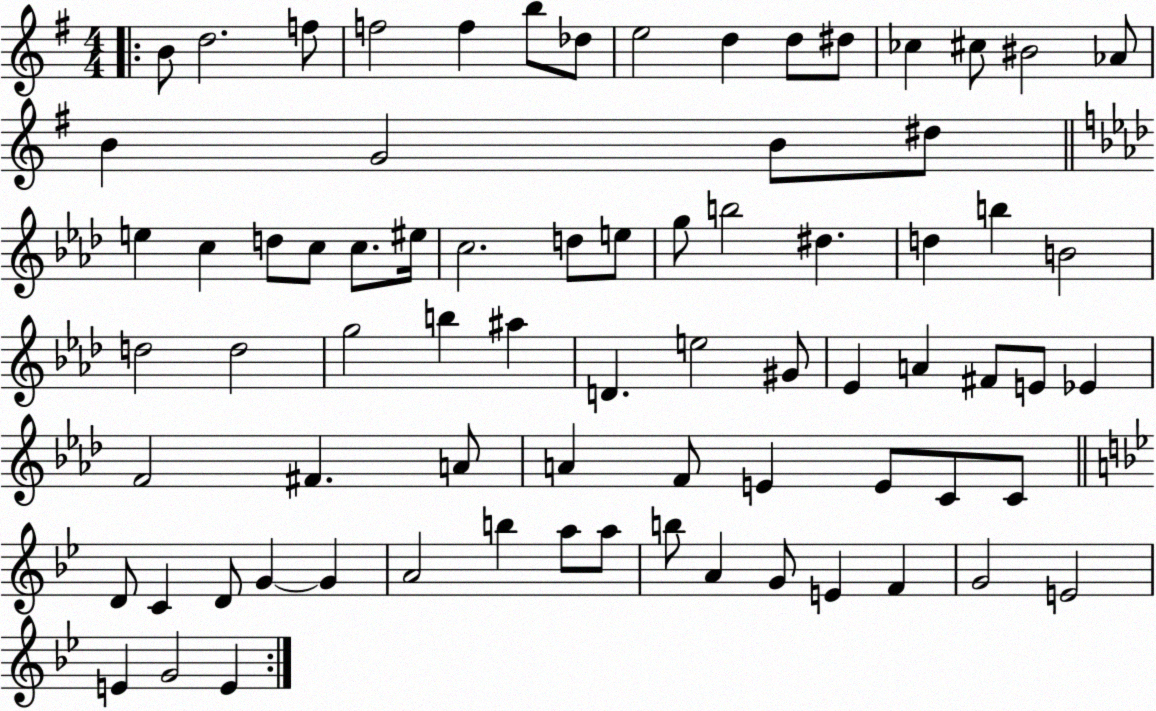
X:1
T:
M:4/4
L:1/8
K:G
|: B d6 =f | =f4 =f2 b _d | e4 d2 d ^d | _c2 ^c ^B4 _A |
B2 G4 B ^d ||
K:Ab
=e2 c2 =d c c3/2 ^e/2 | c6 =d =e | g =b4 ^d3 | =d2 =b2 =B4 |
=d4 =d4 | g4 =b2 ^a2 | =D3 =e4 ^G | E2 =A2 ^F =E _E2 |
F4 ^F3 =A | =A2 F =E2 =E C C ||
K:Gm
D C2 D G2- G2 | A4 =b2 a a | =b A2 G =E2 F2 | G4 =E4 |
=E2 G4 =E2 :|